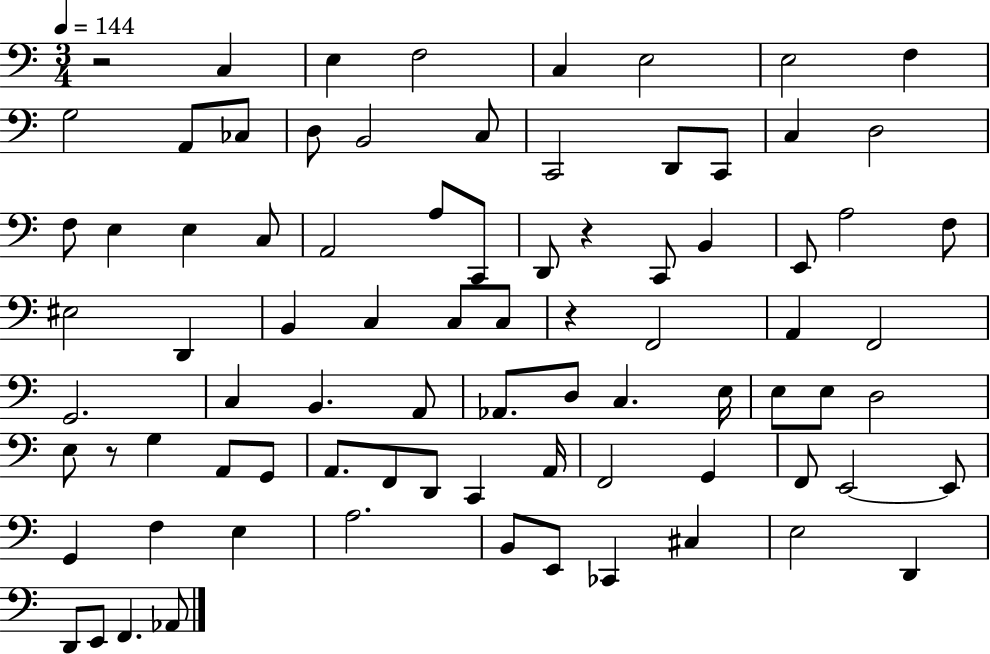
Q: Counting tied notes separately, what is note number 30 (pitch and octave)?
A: A3